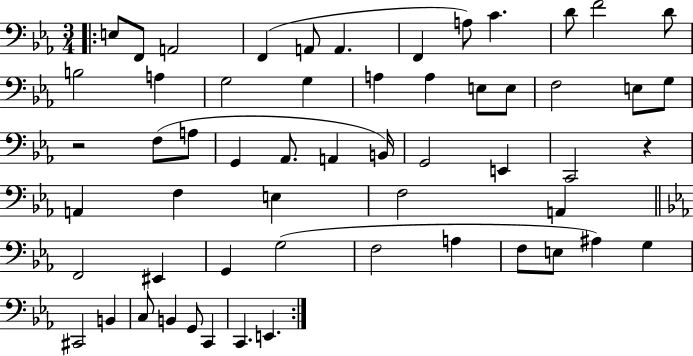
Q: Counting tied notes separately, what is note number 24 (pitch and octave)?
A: F3